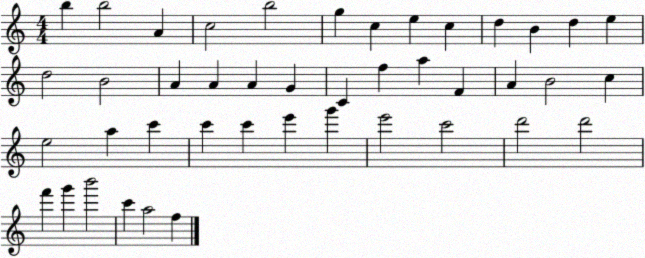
X:1
T:
M:4/4
L:1/8
K:C
b2 b4 A2 | c4 b4 | g2 c2 e2 c2 | d2 B2 d2 e2 |
d4 B4 | A2 A2 A2 G2 | C2 f2 a2 F2 | A2 B4 c2 |
e4 a2 c'2 | c'2 c'2 e'2 g'2 | e'4 c'4 | d'4 d'4 |
f'2 g'2 b'4 | c'2 a4 f2 |]